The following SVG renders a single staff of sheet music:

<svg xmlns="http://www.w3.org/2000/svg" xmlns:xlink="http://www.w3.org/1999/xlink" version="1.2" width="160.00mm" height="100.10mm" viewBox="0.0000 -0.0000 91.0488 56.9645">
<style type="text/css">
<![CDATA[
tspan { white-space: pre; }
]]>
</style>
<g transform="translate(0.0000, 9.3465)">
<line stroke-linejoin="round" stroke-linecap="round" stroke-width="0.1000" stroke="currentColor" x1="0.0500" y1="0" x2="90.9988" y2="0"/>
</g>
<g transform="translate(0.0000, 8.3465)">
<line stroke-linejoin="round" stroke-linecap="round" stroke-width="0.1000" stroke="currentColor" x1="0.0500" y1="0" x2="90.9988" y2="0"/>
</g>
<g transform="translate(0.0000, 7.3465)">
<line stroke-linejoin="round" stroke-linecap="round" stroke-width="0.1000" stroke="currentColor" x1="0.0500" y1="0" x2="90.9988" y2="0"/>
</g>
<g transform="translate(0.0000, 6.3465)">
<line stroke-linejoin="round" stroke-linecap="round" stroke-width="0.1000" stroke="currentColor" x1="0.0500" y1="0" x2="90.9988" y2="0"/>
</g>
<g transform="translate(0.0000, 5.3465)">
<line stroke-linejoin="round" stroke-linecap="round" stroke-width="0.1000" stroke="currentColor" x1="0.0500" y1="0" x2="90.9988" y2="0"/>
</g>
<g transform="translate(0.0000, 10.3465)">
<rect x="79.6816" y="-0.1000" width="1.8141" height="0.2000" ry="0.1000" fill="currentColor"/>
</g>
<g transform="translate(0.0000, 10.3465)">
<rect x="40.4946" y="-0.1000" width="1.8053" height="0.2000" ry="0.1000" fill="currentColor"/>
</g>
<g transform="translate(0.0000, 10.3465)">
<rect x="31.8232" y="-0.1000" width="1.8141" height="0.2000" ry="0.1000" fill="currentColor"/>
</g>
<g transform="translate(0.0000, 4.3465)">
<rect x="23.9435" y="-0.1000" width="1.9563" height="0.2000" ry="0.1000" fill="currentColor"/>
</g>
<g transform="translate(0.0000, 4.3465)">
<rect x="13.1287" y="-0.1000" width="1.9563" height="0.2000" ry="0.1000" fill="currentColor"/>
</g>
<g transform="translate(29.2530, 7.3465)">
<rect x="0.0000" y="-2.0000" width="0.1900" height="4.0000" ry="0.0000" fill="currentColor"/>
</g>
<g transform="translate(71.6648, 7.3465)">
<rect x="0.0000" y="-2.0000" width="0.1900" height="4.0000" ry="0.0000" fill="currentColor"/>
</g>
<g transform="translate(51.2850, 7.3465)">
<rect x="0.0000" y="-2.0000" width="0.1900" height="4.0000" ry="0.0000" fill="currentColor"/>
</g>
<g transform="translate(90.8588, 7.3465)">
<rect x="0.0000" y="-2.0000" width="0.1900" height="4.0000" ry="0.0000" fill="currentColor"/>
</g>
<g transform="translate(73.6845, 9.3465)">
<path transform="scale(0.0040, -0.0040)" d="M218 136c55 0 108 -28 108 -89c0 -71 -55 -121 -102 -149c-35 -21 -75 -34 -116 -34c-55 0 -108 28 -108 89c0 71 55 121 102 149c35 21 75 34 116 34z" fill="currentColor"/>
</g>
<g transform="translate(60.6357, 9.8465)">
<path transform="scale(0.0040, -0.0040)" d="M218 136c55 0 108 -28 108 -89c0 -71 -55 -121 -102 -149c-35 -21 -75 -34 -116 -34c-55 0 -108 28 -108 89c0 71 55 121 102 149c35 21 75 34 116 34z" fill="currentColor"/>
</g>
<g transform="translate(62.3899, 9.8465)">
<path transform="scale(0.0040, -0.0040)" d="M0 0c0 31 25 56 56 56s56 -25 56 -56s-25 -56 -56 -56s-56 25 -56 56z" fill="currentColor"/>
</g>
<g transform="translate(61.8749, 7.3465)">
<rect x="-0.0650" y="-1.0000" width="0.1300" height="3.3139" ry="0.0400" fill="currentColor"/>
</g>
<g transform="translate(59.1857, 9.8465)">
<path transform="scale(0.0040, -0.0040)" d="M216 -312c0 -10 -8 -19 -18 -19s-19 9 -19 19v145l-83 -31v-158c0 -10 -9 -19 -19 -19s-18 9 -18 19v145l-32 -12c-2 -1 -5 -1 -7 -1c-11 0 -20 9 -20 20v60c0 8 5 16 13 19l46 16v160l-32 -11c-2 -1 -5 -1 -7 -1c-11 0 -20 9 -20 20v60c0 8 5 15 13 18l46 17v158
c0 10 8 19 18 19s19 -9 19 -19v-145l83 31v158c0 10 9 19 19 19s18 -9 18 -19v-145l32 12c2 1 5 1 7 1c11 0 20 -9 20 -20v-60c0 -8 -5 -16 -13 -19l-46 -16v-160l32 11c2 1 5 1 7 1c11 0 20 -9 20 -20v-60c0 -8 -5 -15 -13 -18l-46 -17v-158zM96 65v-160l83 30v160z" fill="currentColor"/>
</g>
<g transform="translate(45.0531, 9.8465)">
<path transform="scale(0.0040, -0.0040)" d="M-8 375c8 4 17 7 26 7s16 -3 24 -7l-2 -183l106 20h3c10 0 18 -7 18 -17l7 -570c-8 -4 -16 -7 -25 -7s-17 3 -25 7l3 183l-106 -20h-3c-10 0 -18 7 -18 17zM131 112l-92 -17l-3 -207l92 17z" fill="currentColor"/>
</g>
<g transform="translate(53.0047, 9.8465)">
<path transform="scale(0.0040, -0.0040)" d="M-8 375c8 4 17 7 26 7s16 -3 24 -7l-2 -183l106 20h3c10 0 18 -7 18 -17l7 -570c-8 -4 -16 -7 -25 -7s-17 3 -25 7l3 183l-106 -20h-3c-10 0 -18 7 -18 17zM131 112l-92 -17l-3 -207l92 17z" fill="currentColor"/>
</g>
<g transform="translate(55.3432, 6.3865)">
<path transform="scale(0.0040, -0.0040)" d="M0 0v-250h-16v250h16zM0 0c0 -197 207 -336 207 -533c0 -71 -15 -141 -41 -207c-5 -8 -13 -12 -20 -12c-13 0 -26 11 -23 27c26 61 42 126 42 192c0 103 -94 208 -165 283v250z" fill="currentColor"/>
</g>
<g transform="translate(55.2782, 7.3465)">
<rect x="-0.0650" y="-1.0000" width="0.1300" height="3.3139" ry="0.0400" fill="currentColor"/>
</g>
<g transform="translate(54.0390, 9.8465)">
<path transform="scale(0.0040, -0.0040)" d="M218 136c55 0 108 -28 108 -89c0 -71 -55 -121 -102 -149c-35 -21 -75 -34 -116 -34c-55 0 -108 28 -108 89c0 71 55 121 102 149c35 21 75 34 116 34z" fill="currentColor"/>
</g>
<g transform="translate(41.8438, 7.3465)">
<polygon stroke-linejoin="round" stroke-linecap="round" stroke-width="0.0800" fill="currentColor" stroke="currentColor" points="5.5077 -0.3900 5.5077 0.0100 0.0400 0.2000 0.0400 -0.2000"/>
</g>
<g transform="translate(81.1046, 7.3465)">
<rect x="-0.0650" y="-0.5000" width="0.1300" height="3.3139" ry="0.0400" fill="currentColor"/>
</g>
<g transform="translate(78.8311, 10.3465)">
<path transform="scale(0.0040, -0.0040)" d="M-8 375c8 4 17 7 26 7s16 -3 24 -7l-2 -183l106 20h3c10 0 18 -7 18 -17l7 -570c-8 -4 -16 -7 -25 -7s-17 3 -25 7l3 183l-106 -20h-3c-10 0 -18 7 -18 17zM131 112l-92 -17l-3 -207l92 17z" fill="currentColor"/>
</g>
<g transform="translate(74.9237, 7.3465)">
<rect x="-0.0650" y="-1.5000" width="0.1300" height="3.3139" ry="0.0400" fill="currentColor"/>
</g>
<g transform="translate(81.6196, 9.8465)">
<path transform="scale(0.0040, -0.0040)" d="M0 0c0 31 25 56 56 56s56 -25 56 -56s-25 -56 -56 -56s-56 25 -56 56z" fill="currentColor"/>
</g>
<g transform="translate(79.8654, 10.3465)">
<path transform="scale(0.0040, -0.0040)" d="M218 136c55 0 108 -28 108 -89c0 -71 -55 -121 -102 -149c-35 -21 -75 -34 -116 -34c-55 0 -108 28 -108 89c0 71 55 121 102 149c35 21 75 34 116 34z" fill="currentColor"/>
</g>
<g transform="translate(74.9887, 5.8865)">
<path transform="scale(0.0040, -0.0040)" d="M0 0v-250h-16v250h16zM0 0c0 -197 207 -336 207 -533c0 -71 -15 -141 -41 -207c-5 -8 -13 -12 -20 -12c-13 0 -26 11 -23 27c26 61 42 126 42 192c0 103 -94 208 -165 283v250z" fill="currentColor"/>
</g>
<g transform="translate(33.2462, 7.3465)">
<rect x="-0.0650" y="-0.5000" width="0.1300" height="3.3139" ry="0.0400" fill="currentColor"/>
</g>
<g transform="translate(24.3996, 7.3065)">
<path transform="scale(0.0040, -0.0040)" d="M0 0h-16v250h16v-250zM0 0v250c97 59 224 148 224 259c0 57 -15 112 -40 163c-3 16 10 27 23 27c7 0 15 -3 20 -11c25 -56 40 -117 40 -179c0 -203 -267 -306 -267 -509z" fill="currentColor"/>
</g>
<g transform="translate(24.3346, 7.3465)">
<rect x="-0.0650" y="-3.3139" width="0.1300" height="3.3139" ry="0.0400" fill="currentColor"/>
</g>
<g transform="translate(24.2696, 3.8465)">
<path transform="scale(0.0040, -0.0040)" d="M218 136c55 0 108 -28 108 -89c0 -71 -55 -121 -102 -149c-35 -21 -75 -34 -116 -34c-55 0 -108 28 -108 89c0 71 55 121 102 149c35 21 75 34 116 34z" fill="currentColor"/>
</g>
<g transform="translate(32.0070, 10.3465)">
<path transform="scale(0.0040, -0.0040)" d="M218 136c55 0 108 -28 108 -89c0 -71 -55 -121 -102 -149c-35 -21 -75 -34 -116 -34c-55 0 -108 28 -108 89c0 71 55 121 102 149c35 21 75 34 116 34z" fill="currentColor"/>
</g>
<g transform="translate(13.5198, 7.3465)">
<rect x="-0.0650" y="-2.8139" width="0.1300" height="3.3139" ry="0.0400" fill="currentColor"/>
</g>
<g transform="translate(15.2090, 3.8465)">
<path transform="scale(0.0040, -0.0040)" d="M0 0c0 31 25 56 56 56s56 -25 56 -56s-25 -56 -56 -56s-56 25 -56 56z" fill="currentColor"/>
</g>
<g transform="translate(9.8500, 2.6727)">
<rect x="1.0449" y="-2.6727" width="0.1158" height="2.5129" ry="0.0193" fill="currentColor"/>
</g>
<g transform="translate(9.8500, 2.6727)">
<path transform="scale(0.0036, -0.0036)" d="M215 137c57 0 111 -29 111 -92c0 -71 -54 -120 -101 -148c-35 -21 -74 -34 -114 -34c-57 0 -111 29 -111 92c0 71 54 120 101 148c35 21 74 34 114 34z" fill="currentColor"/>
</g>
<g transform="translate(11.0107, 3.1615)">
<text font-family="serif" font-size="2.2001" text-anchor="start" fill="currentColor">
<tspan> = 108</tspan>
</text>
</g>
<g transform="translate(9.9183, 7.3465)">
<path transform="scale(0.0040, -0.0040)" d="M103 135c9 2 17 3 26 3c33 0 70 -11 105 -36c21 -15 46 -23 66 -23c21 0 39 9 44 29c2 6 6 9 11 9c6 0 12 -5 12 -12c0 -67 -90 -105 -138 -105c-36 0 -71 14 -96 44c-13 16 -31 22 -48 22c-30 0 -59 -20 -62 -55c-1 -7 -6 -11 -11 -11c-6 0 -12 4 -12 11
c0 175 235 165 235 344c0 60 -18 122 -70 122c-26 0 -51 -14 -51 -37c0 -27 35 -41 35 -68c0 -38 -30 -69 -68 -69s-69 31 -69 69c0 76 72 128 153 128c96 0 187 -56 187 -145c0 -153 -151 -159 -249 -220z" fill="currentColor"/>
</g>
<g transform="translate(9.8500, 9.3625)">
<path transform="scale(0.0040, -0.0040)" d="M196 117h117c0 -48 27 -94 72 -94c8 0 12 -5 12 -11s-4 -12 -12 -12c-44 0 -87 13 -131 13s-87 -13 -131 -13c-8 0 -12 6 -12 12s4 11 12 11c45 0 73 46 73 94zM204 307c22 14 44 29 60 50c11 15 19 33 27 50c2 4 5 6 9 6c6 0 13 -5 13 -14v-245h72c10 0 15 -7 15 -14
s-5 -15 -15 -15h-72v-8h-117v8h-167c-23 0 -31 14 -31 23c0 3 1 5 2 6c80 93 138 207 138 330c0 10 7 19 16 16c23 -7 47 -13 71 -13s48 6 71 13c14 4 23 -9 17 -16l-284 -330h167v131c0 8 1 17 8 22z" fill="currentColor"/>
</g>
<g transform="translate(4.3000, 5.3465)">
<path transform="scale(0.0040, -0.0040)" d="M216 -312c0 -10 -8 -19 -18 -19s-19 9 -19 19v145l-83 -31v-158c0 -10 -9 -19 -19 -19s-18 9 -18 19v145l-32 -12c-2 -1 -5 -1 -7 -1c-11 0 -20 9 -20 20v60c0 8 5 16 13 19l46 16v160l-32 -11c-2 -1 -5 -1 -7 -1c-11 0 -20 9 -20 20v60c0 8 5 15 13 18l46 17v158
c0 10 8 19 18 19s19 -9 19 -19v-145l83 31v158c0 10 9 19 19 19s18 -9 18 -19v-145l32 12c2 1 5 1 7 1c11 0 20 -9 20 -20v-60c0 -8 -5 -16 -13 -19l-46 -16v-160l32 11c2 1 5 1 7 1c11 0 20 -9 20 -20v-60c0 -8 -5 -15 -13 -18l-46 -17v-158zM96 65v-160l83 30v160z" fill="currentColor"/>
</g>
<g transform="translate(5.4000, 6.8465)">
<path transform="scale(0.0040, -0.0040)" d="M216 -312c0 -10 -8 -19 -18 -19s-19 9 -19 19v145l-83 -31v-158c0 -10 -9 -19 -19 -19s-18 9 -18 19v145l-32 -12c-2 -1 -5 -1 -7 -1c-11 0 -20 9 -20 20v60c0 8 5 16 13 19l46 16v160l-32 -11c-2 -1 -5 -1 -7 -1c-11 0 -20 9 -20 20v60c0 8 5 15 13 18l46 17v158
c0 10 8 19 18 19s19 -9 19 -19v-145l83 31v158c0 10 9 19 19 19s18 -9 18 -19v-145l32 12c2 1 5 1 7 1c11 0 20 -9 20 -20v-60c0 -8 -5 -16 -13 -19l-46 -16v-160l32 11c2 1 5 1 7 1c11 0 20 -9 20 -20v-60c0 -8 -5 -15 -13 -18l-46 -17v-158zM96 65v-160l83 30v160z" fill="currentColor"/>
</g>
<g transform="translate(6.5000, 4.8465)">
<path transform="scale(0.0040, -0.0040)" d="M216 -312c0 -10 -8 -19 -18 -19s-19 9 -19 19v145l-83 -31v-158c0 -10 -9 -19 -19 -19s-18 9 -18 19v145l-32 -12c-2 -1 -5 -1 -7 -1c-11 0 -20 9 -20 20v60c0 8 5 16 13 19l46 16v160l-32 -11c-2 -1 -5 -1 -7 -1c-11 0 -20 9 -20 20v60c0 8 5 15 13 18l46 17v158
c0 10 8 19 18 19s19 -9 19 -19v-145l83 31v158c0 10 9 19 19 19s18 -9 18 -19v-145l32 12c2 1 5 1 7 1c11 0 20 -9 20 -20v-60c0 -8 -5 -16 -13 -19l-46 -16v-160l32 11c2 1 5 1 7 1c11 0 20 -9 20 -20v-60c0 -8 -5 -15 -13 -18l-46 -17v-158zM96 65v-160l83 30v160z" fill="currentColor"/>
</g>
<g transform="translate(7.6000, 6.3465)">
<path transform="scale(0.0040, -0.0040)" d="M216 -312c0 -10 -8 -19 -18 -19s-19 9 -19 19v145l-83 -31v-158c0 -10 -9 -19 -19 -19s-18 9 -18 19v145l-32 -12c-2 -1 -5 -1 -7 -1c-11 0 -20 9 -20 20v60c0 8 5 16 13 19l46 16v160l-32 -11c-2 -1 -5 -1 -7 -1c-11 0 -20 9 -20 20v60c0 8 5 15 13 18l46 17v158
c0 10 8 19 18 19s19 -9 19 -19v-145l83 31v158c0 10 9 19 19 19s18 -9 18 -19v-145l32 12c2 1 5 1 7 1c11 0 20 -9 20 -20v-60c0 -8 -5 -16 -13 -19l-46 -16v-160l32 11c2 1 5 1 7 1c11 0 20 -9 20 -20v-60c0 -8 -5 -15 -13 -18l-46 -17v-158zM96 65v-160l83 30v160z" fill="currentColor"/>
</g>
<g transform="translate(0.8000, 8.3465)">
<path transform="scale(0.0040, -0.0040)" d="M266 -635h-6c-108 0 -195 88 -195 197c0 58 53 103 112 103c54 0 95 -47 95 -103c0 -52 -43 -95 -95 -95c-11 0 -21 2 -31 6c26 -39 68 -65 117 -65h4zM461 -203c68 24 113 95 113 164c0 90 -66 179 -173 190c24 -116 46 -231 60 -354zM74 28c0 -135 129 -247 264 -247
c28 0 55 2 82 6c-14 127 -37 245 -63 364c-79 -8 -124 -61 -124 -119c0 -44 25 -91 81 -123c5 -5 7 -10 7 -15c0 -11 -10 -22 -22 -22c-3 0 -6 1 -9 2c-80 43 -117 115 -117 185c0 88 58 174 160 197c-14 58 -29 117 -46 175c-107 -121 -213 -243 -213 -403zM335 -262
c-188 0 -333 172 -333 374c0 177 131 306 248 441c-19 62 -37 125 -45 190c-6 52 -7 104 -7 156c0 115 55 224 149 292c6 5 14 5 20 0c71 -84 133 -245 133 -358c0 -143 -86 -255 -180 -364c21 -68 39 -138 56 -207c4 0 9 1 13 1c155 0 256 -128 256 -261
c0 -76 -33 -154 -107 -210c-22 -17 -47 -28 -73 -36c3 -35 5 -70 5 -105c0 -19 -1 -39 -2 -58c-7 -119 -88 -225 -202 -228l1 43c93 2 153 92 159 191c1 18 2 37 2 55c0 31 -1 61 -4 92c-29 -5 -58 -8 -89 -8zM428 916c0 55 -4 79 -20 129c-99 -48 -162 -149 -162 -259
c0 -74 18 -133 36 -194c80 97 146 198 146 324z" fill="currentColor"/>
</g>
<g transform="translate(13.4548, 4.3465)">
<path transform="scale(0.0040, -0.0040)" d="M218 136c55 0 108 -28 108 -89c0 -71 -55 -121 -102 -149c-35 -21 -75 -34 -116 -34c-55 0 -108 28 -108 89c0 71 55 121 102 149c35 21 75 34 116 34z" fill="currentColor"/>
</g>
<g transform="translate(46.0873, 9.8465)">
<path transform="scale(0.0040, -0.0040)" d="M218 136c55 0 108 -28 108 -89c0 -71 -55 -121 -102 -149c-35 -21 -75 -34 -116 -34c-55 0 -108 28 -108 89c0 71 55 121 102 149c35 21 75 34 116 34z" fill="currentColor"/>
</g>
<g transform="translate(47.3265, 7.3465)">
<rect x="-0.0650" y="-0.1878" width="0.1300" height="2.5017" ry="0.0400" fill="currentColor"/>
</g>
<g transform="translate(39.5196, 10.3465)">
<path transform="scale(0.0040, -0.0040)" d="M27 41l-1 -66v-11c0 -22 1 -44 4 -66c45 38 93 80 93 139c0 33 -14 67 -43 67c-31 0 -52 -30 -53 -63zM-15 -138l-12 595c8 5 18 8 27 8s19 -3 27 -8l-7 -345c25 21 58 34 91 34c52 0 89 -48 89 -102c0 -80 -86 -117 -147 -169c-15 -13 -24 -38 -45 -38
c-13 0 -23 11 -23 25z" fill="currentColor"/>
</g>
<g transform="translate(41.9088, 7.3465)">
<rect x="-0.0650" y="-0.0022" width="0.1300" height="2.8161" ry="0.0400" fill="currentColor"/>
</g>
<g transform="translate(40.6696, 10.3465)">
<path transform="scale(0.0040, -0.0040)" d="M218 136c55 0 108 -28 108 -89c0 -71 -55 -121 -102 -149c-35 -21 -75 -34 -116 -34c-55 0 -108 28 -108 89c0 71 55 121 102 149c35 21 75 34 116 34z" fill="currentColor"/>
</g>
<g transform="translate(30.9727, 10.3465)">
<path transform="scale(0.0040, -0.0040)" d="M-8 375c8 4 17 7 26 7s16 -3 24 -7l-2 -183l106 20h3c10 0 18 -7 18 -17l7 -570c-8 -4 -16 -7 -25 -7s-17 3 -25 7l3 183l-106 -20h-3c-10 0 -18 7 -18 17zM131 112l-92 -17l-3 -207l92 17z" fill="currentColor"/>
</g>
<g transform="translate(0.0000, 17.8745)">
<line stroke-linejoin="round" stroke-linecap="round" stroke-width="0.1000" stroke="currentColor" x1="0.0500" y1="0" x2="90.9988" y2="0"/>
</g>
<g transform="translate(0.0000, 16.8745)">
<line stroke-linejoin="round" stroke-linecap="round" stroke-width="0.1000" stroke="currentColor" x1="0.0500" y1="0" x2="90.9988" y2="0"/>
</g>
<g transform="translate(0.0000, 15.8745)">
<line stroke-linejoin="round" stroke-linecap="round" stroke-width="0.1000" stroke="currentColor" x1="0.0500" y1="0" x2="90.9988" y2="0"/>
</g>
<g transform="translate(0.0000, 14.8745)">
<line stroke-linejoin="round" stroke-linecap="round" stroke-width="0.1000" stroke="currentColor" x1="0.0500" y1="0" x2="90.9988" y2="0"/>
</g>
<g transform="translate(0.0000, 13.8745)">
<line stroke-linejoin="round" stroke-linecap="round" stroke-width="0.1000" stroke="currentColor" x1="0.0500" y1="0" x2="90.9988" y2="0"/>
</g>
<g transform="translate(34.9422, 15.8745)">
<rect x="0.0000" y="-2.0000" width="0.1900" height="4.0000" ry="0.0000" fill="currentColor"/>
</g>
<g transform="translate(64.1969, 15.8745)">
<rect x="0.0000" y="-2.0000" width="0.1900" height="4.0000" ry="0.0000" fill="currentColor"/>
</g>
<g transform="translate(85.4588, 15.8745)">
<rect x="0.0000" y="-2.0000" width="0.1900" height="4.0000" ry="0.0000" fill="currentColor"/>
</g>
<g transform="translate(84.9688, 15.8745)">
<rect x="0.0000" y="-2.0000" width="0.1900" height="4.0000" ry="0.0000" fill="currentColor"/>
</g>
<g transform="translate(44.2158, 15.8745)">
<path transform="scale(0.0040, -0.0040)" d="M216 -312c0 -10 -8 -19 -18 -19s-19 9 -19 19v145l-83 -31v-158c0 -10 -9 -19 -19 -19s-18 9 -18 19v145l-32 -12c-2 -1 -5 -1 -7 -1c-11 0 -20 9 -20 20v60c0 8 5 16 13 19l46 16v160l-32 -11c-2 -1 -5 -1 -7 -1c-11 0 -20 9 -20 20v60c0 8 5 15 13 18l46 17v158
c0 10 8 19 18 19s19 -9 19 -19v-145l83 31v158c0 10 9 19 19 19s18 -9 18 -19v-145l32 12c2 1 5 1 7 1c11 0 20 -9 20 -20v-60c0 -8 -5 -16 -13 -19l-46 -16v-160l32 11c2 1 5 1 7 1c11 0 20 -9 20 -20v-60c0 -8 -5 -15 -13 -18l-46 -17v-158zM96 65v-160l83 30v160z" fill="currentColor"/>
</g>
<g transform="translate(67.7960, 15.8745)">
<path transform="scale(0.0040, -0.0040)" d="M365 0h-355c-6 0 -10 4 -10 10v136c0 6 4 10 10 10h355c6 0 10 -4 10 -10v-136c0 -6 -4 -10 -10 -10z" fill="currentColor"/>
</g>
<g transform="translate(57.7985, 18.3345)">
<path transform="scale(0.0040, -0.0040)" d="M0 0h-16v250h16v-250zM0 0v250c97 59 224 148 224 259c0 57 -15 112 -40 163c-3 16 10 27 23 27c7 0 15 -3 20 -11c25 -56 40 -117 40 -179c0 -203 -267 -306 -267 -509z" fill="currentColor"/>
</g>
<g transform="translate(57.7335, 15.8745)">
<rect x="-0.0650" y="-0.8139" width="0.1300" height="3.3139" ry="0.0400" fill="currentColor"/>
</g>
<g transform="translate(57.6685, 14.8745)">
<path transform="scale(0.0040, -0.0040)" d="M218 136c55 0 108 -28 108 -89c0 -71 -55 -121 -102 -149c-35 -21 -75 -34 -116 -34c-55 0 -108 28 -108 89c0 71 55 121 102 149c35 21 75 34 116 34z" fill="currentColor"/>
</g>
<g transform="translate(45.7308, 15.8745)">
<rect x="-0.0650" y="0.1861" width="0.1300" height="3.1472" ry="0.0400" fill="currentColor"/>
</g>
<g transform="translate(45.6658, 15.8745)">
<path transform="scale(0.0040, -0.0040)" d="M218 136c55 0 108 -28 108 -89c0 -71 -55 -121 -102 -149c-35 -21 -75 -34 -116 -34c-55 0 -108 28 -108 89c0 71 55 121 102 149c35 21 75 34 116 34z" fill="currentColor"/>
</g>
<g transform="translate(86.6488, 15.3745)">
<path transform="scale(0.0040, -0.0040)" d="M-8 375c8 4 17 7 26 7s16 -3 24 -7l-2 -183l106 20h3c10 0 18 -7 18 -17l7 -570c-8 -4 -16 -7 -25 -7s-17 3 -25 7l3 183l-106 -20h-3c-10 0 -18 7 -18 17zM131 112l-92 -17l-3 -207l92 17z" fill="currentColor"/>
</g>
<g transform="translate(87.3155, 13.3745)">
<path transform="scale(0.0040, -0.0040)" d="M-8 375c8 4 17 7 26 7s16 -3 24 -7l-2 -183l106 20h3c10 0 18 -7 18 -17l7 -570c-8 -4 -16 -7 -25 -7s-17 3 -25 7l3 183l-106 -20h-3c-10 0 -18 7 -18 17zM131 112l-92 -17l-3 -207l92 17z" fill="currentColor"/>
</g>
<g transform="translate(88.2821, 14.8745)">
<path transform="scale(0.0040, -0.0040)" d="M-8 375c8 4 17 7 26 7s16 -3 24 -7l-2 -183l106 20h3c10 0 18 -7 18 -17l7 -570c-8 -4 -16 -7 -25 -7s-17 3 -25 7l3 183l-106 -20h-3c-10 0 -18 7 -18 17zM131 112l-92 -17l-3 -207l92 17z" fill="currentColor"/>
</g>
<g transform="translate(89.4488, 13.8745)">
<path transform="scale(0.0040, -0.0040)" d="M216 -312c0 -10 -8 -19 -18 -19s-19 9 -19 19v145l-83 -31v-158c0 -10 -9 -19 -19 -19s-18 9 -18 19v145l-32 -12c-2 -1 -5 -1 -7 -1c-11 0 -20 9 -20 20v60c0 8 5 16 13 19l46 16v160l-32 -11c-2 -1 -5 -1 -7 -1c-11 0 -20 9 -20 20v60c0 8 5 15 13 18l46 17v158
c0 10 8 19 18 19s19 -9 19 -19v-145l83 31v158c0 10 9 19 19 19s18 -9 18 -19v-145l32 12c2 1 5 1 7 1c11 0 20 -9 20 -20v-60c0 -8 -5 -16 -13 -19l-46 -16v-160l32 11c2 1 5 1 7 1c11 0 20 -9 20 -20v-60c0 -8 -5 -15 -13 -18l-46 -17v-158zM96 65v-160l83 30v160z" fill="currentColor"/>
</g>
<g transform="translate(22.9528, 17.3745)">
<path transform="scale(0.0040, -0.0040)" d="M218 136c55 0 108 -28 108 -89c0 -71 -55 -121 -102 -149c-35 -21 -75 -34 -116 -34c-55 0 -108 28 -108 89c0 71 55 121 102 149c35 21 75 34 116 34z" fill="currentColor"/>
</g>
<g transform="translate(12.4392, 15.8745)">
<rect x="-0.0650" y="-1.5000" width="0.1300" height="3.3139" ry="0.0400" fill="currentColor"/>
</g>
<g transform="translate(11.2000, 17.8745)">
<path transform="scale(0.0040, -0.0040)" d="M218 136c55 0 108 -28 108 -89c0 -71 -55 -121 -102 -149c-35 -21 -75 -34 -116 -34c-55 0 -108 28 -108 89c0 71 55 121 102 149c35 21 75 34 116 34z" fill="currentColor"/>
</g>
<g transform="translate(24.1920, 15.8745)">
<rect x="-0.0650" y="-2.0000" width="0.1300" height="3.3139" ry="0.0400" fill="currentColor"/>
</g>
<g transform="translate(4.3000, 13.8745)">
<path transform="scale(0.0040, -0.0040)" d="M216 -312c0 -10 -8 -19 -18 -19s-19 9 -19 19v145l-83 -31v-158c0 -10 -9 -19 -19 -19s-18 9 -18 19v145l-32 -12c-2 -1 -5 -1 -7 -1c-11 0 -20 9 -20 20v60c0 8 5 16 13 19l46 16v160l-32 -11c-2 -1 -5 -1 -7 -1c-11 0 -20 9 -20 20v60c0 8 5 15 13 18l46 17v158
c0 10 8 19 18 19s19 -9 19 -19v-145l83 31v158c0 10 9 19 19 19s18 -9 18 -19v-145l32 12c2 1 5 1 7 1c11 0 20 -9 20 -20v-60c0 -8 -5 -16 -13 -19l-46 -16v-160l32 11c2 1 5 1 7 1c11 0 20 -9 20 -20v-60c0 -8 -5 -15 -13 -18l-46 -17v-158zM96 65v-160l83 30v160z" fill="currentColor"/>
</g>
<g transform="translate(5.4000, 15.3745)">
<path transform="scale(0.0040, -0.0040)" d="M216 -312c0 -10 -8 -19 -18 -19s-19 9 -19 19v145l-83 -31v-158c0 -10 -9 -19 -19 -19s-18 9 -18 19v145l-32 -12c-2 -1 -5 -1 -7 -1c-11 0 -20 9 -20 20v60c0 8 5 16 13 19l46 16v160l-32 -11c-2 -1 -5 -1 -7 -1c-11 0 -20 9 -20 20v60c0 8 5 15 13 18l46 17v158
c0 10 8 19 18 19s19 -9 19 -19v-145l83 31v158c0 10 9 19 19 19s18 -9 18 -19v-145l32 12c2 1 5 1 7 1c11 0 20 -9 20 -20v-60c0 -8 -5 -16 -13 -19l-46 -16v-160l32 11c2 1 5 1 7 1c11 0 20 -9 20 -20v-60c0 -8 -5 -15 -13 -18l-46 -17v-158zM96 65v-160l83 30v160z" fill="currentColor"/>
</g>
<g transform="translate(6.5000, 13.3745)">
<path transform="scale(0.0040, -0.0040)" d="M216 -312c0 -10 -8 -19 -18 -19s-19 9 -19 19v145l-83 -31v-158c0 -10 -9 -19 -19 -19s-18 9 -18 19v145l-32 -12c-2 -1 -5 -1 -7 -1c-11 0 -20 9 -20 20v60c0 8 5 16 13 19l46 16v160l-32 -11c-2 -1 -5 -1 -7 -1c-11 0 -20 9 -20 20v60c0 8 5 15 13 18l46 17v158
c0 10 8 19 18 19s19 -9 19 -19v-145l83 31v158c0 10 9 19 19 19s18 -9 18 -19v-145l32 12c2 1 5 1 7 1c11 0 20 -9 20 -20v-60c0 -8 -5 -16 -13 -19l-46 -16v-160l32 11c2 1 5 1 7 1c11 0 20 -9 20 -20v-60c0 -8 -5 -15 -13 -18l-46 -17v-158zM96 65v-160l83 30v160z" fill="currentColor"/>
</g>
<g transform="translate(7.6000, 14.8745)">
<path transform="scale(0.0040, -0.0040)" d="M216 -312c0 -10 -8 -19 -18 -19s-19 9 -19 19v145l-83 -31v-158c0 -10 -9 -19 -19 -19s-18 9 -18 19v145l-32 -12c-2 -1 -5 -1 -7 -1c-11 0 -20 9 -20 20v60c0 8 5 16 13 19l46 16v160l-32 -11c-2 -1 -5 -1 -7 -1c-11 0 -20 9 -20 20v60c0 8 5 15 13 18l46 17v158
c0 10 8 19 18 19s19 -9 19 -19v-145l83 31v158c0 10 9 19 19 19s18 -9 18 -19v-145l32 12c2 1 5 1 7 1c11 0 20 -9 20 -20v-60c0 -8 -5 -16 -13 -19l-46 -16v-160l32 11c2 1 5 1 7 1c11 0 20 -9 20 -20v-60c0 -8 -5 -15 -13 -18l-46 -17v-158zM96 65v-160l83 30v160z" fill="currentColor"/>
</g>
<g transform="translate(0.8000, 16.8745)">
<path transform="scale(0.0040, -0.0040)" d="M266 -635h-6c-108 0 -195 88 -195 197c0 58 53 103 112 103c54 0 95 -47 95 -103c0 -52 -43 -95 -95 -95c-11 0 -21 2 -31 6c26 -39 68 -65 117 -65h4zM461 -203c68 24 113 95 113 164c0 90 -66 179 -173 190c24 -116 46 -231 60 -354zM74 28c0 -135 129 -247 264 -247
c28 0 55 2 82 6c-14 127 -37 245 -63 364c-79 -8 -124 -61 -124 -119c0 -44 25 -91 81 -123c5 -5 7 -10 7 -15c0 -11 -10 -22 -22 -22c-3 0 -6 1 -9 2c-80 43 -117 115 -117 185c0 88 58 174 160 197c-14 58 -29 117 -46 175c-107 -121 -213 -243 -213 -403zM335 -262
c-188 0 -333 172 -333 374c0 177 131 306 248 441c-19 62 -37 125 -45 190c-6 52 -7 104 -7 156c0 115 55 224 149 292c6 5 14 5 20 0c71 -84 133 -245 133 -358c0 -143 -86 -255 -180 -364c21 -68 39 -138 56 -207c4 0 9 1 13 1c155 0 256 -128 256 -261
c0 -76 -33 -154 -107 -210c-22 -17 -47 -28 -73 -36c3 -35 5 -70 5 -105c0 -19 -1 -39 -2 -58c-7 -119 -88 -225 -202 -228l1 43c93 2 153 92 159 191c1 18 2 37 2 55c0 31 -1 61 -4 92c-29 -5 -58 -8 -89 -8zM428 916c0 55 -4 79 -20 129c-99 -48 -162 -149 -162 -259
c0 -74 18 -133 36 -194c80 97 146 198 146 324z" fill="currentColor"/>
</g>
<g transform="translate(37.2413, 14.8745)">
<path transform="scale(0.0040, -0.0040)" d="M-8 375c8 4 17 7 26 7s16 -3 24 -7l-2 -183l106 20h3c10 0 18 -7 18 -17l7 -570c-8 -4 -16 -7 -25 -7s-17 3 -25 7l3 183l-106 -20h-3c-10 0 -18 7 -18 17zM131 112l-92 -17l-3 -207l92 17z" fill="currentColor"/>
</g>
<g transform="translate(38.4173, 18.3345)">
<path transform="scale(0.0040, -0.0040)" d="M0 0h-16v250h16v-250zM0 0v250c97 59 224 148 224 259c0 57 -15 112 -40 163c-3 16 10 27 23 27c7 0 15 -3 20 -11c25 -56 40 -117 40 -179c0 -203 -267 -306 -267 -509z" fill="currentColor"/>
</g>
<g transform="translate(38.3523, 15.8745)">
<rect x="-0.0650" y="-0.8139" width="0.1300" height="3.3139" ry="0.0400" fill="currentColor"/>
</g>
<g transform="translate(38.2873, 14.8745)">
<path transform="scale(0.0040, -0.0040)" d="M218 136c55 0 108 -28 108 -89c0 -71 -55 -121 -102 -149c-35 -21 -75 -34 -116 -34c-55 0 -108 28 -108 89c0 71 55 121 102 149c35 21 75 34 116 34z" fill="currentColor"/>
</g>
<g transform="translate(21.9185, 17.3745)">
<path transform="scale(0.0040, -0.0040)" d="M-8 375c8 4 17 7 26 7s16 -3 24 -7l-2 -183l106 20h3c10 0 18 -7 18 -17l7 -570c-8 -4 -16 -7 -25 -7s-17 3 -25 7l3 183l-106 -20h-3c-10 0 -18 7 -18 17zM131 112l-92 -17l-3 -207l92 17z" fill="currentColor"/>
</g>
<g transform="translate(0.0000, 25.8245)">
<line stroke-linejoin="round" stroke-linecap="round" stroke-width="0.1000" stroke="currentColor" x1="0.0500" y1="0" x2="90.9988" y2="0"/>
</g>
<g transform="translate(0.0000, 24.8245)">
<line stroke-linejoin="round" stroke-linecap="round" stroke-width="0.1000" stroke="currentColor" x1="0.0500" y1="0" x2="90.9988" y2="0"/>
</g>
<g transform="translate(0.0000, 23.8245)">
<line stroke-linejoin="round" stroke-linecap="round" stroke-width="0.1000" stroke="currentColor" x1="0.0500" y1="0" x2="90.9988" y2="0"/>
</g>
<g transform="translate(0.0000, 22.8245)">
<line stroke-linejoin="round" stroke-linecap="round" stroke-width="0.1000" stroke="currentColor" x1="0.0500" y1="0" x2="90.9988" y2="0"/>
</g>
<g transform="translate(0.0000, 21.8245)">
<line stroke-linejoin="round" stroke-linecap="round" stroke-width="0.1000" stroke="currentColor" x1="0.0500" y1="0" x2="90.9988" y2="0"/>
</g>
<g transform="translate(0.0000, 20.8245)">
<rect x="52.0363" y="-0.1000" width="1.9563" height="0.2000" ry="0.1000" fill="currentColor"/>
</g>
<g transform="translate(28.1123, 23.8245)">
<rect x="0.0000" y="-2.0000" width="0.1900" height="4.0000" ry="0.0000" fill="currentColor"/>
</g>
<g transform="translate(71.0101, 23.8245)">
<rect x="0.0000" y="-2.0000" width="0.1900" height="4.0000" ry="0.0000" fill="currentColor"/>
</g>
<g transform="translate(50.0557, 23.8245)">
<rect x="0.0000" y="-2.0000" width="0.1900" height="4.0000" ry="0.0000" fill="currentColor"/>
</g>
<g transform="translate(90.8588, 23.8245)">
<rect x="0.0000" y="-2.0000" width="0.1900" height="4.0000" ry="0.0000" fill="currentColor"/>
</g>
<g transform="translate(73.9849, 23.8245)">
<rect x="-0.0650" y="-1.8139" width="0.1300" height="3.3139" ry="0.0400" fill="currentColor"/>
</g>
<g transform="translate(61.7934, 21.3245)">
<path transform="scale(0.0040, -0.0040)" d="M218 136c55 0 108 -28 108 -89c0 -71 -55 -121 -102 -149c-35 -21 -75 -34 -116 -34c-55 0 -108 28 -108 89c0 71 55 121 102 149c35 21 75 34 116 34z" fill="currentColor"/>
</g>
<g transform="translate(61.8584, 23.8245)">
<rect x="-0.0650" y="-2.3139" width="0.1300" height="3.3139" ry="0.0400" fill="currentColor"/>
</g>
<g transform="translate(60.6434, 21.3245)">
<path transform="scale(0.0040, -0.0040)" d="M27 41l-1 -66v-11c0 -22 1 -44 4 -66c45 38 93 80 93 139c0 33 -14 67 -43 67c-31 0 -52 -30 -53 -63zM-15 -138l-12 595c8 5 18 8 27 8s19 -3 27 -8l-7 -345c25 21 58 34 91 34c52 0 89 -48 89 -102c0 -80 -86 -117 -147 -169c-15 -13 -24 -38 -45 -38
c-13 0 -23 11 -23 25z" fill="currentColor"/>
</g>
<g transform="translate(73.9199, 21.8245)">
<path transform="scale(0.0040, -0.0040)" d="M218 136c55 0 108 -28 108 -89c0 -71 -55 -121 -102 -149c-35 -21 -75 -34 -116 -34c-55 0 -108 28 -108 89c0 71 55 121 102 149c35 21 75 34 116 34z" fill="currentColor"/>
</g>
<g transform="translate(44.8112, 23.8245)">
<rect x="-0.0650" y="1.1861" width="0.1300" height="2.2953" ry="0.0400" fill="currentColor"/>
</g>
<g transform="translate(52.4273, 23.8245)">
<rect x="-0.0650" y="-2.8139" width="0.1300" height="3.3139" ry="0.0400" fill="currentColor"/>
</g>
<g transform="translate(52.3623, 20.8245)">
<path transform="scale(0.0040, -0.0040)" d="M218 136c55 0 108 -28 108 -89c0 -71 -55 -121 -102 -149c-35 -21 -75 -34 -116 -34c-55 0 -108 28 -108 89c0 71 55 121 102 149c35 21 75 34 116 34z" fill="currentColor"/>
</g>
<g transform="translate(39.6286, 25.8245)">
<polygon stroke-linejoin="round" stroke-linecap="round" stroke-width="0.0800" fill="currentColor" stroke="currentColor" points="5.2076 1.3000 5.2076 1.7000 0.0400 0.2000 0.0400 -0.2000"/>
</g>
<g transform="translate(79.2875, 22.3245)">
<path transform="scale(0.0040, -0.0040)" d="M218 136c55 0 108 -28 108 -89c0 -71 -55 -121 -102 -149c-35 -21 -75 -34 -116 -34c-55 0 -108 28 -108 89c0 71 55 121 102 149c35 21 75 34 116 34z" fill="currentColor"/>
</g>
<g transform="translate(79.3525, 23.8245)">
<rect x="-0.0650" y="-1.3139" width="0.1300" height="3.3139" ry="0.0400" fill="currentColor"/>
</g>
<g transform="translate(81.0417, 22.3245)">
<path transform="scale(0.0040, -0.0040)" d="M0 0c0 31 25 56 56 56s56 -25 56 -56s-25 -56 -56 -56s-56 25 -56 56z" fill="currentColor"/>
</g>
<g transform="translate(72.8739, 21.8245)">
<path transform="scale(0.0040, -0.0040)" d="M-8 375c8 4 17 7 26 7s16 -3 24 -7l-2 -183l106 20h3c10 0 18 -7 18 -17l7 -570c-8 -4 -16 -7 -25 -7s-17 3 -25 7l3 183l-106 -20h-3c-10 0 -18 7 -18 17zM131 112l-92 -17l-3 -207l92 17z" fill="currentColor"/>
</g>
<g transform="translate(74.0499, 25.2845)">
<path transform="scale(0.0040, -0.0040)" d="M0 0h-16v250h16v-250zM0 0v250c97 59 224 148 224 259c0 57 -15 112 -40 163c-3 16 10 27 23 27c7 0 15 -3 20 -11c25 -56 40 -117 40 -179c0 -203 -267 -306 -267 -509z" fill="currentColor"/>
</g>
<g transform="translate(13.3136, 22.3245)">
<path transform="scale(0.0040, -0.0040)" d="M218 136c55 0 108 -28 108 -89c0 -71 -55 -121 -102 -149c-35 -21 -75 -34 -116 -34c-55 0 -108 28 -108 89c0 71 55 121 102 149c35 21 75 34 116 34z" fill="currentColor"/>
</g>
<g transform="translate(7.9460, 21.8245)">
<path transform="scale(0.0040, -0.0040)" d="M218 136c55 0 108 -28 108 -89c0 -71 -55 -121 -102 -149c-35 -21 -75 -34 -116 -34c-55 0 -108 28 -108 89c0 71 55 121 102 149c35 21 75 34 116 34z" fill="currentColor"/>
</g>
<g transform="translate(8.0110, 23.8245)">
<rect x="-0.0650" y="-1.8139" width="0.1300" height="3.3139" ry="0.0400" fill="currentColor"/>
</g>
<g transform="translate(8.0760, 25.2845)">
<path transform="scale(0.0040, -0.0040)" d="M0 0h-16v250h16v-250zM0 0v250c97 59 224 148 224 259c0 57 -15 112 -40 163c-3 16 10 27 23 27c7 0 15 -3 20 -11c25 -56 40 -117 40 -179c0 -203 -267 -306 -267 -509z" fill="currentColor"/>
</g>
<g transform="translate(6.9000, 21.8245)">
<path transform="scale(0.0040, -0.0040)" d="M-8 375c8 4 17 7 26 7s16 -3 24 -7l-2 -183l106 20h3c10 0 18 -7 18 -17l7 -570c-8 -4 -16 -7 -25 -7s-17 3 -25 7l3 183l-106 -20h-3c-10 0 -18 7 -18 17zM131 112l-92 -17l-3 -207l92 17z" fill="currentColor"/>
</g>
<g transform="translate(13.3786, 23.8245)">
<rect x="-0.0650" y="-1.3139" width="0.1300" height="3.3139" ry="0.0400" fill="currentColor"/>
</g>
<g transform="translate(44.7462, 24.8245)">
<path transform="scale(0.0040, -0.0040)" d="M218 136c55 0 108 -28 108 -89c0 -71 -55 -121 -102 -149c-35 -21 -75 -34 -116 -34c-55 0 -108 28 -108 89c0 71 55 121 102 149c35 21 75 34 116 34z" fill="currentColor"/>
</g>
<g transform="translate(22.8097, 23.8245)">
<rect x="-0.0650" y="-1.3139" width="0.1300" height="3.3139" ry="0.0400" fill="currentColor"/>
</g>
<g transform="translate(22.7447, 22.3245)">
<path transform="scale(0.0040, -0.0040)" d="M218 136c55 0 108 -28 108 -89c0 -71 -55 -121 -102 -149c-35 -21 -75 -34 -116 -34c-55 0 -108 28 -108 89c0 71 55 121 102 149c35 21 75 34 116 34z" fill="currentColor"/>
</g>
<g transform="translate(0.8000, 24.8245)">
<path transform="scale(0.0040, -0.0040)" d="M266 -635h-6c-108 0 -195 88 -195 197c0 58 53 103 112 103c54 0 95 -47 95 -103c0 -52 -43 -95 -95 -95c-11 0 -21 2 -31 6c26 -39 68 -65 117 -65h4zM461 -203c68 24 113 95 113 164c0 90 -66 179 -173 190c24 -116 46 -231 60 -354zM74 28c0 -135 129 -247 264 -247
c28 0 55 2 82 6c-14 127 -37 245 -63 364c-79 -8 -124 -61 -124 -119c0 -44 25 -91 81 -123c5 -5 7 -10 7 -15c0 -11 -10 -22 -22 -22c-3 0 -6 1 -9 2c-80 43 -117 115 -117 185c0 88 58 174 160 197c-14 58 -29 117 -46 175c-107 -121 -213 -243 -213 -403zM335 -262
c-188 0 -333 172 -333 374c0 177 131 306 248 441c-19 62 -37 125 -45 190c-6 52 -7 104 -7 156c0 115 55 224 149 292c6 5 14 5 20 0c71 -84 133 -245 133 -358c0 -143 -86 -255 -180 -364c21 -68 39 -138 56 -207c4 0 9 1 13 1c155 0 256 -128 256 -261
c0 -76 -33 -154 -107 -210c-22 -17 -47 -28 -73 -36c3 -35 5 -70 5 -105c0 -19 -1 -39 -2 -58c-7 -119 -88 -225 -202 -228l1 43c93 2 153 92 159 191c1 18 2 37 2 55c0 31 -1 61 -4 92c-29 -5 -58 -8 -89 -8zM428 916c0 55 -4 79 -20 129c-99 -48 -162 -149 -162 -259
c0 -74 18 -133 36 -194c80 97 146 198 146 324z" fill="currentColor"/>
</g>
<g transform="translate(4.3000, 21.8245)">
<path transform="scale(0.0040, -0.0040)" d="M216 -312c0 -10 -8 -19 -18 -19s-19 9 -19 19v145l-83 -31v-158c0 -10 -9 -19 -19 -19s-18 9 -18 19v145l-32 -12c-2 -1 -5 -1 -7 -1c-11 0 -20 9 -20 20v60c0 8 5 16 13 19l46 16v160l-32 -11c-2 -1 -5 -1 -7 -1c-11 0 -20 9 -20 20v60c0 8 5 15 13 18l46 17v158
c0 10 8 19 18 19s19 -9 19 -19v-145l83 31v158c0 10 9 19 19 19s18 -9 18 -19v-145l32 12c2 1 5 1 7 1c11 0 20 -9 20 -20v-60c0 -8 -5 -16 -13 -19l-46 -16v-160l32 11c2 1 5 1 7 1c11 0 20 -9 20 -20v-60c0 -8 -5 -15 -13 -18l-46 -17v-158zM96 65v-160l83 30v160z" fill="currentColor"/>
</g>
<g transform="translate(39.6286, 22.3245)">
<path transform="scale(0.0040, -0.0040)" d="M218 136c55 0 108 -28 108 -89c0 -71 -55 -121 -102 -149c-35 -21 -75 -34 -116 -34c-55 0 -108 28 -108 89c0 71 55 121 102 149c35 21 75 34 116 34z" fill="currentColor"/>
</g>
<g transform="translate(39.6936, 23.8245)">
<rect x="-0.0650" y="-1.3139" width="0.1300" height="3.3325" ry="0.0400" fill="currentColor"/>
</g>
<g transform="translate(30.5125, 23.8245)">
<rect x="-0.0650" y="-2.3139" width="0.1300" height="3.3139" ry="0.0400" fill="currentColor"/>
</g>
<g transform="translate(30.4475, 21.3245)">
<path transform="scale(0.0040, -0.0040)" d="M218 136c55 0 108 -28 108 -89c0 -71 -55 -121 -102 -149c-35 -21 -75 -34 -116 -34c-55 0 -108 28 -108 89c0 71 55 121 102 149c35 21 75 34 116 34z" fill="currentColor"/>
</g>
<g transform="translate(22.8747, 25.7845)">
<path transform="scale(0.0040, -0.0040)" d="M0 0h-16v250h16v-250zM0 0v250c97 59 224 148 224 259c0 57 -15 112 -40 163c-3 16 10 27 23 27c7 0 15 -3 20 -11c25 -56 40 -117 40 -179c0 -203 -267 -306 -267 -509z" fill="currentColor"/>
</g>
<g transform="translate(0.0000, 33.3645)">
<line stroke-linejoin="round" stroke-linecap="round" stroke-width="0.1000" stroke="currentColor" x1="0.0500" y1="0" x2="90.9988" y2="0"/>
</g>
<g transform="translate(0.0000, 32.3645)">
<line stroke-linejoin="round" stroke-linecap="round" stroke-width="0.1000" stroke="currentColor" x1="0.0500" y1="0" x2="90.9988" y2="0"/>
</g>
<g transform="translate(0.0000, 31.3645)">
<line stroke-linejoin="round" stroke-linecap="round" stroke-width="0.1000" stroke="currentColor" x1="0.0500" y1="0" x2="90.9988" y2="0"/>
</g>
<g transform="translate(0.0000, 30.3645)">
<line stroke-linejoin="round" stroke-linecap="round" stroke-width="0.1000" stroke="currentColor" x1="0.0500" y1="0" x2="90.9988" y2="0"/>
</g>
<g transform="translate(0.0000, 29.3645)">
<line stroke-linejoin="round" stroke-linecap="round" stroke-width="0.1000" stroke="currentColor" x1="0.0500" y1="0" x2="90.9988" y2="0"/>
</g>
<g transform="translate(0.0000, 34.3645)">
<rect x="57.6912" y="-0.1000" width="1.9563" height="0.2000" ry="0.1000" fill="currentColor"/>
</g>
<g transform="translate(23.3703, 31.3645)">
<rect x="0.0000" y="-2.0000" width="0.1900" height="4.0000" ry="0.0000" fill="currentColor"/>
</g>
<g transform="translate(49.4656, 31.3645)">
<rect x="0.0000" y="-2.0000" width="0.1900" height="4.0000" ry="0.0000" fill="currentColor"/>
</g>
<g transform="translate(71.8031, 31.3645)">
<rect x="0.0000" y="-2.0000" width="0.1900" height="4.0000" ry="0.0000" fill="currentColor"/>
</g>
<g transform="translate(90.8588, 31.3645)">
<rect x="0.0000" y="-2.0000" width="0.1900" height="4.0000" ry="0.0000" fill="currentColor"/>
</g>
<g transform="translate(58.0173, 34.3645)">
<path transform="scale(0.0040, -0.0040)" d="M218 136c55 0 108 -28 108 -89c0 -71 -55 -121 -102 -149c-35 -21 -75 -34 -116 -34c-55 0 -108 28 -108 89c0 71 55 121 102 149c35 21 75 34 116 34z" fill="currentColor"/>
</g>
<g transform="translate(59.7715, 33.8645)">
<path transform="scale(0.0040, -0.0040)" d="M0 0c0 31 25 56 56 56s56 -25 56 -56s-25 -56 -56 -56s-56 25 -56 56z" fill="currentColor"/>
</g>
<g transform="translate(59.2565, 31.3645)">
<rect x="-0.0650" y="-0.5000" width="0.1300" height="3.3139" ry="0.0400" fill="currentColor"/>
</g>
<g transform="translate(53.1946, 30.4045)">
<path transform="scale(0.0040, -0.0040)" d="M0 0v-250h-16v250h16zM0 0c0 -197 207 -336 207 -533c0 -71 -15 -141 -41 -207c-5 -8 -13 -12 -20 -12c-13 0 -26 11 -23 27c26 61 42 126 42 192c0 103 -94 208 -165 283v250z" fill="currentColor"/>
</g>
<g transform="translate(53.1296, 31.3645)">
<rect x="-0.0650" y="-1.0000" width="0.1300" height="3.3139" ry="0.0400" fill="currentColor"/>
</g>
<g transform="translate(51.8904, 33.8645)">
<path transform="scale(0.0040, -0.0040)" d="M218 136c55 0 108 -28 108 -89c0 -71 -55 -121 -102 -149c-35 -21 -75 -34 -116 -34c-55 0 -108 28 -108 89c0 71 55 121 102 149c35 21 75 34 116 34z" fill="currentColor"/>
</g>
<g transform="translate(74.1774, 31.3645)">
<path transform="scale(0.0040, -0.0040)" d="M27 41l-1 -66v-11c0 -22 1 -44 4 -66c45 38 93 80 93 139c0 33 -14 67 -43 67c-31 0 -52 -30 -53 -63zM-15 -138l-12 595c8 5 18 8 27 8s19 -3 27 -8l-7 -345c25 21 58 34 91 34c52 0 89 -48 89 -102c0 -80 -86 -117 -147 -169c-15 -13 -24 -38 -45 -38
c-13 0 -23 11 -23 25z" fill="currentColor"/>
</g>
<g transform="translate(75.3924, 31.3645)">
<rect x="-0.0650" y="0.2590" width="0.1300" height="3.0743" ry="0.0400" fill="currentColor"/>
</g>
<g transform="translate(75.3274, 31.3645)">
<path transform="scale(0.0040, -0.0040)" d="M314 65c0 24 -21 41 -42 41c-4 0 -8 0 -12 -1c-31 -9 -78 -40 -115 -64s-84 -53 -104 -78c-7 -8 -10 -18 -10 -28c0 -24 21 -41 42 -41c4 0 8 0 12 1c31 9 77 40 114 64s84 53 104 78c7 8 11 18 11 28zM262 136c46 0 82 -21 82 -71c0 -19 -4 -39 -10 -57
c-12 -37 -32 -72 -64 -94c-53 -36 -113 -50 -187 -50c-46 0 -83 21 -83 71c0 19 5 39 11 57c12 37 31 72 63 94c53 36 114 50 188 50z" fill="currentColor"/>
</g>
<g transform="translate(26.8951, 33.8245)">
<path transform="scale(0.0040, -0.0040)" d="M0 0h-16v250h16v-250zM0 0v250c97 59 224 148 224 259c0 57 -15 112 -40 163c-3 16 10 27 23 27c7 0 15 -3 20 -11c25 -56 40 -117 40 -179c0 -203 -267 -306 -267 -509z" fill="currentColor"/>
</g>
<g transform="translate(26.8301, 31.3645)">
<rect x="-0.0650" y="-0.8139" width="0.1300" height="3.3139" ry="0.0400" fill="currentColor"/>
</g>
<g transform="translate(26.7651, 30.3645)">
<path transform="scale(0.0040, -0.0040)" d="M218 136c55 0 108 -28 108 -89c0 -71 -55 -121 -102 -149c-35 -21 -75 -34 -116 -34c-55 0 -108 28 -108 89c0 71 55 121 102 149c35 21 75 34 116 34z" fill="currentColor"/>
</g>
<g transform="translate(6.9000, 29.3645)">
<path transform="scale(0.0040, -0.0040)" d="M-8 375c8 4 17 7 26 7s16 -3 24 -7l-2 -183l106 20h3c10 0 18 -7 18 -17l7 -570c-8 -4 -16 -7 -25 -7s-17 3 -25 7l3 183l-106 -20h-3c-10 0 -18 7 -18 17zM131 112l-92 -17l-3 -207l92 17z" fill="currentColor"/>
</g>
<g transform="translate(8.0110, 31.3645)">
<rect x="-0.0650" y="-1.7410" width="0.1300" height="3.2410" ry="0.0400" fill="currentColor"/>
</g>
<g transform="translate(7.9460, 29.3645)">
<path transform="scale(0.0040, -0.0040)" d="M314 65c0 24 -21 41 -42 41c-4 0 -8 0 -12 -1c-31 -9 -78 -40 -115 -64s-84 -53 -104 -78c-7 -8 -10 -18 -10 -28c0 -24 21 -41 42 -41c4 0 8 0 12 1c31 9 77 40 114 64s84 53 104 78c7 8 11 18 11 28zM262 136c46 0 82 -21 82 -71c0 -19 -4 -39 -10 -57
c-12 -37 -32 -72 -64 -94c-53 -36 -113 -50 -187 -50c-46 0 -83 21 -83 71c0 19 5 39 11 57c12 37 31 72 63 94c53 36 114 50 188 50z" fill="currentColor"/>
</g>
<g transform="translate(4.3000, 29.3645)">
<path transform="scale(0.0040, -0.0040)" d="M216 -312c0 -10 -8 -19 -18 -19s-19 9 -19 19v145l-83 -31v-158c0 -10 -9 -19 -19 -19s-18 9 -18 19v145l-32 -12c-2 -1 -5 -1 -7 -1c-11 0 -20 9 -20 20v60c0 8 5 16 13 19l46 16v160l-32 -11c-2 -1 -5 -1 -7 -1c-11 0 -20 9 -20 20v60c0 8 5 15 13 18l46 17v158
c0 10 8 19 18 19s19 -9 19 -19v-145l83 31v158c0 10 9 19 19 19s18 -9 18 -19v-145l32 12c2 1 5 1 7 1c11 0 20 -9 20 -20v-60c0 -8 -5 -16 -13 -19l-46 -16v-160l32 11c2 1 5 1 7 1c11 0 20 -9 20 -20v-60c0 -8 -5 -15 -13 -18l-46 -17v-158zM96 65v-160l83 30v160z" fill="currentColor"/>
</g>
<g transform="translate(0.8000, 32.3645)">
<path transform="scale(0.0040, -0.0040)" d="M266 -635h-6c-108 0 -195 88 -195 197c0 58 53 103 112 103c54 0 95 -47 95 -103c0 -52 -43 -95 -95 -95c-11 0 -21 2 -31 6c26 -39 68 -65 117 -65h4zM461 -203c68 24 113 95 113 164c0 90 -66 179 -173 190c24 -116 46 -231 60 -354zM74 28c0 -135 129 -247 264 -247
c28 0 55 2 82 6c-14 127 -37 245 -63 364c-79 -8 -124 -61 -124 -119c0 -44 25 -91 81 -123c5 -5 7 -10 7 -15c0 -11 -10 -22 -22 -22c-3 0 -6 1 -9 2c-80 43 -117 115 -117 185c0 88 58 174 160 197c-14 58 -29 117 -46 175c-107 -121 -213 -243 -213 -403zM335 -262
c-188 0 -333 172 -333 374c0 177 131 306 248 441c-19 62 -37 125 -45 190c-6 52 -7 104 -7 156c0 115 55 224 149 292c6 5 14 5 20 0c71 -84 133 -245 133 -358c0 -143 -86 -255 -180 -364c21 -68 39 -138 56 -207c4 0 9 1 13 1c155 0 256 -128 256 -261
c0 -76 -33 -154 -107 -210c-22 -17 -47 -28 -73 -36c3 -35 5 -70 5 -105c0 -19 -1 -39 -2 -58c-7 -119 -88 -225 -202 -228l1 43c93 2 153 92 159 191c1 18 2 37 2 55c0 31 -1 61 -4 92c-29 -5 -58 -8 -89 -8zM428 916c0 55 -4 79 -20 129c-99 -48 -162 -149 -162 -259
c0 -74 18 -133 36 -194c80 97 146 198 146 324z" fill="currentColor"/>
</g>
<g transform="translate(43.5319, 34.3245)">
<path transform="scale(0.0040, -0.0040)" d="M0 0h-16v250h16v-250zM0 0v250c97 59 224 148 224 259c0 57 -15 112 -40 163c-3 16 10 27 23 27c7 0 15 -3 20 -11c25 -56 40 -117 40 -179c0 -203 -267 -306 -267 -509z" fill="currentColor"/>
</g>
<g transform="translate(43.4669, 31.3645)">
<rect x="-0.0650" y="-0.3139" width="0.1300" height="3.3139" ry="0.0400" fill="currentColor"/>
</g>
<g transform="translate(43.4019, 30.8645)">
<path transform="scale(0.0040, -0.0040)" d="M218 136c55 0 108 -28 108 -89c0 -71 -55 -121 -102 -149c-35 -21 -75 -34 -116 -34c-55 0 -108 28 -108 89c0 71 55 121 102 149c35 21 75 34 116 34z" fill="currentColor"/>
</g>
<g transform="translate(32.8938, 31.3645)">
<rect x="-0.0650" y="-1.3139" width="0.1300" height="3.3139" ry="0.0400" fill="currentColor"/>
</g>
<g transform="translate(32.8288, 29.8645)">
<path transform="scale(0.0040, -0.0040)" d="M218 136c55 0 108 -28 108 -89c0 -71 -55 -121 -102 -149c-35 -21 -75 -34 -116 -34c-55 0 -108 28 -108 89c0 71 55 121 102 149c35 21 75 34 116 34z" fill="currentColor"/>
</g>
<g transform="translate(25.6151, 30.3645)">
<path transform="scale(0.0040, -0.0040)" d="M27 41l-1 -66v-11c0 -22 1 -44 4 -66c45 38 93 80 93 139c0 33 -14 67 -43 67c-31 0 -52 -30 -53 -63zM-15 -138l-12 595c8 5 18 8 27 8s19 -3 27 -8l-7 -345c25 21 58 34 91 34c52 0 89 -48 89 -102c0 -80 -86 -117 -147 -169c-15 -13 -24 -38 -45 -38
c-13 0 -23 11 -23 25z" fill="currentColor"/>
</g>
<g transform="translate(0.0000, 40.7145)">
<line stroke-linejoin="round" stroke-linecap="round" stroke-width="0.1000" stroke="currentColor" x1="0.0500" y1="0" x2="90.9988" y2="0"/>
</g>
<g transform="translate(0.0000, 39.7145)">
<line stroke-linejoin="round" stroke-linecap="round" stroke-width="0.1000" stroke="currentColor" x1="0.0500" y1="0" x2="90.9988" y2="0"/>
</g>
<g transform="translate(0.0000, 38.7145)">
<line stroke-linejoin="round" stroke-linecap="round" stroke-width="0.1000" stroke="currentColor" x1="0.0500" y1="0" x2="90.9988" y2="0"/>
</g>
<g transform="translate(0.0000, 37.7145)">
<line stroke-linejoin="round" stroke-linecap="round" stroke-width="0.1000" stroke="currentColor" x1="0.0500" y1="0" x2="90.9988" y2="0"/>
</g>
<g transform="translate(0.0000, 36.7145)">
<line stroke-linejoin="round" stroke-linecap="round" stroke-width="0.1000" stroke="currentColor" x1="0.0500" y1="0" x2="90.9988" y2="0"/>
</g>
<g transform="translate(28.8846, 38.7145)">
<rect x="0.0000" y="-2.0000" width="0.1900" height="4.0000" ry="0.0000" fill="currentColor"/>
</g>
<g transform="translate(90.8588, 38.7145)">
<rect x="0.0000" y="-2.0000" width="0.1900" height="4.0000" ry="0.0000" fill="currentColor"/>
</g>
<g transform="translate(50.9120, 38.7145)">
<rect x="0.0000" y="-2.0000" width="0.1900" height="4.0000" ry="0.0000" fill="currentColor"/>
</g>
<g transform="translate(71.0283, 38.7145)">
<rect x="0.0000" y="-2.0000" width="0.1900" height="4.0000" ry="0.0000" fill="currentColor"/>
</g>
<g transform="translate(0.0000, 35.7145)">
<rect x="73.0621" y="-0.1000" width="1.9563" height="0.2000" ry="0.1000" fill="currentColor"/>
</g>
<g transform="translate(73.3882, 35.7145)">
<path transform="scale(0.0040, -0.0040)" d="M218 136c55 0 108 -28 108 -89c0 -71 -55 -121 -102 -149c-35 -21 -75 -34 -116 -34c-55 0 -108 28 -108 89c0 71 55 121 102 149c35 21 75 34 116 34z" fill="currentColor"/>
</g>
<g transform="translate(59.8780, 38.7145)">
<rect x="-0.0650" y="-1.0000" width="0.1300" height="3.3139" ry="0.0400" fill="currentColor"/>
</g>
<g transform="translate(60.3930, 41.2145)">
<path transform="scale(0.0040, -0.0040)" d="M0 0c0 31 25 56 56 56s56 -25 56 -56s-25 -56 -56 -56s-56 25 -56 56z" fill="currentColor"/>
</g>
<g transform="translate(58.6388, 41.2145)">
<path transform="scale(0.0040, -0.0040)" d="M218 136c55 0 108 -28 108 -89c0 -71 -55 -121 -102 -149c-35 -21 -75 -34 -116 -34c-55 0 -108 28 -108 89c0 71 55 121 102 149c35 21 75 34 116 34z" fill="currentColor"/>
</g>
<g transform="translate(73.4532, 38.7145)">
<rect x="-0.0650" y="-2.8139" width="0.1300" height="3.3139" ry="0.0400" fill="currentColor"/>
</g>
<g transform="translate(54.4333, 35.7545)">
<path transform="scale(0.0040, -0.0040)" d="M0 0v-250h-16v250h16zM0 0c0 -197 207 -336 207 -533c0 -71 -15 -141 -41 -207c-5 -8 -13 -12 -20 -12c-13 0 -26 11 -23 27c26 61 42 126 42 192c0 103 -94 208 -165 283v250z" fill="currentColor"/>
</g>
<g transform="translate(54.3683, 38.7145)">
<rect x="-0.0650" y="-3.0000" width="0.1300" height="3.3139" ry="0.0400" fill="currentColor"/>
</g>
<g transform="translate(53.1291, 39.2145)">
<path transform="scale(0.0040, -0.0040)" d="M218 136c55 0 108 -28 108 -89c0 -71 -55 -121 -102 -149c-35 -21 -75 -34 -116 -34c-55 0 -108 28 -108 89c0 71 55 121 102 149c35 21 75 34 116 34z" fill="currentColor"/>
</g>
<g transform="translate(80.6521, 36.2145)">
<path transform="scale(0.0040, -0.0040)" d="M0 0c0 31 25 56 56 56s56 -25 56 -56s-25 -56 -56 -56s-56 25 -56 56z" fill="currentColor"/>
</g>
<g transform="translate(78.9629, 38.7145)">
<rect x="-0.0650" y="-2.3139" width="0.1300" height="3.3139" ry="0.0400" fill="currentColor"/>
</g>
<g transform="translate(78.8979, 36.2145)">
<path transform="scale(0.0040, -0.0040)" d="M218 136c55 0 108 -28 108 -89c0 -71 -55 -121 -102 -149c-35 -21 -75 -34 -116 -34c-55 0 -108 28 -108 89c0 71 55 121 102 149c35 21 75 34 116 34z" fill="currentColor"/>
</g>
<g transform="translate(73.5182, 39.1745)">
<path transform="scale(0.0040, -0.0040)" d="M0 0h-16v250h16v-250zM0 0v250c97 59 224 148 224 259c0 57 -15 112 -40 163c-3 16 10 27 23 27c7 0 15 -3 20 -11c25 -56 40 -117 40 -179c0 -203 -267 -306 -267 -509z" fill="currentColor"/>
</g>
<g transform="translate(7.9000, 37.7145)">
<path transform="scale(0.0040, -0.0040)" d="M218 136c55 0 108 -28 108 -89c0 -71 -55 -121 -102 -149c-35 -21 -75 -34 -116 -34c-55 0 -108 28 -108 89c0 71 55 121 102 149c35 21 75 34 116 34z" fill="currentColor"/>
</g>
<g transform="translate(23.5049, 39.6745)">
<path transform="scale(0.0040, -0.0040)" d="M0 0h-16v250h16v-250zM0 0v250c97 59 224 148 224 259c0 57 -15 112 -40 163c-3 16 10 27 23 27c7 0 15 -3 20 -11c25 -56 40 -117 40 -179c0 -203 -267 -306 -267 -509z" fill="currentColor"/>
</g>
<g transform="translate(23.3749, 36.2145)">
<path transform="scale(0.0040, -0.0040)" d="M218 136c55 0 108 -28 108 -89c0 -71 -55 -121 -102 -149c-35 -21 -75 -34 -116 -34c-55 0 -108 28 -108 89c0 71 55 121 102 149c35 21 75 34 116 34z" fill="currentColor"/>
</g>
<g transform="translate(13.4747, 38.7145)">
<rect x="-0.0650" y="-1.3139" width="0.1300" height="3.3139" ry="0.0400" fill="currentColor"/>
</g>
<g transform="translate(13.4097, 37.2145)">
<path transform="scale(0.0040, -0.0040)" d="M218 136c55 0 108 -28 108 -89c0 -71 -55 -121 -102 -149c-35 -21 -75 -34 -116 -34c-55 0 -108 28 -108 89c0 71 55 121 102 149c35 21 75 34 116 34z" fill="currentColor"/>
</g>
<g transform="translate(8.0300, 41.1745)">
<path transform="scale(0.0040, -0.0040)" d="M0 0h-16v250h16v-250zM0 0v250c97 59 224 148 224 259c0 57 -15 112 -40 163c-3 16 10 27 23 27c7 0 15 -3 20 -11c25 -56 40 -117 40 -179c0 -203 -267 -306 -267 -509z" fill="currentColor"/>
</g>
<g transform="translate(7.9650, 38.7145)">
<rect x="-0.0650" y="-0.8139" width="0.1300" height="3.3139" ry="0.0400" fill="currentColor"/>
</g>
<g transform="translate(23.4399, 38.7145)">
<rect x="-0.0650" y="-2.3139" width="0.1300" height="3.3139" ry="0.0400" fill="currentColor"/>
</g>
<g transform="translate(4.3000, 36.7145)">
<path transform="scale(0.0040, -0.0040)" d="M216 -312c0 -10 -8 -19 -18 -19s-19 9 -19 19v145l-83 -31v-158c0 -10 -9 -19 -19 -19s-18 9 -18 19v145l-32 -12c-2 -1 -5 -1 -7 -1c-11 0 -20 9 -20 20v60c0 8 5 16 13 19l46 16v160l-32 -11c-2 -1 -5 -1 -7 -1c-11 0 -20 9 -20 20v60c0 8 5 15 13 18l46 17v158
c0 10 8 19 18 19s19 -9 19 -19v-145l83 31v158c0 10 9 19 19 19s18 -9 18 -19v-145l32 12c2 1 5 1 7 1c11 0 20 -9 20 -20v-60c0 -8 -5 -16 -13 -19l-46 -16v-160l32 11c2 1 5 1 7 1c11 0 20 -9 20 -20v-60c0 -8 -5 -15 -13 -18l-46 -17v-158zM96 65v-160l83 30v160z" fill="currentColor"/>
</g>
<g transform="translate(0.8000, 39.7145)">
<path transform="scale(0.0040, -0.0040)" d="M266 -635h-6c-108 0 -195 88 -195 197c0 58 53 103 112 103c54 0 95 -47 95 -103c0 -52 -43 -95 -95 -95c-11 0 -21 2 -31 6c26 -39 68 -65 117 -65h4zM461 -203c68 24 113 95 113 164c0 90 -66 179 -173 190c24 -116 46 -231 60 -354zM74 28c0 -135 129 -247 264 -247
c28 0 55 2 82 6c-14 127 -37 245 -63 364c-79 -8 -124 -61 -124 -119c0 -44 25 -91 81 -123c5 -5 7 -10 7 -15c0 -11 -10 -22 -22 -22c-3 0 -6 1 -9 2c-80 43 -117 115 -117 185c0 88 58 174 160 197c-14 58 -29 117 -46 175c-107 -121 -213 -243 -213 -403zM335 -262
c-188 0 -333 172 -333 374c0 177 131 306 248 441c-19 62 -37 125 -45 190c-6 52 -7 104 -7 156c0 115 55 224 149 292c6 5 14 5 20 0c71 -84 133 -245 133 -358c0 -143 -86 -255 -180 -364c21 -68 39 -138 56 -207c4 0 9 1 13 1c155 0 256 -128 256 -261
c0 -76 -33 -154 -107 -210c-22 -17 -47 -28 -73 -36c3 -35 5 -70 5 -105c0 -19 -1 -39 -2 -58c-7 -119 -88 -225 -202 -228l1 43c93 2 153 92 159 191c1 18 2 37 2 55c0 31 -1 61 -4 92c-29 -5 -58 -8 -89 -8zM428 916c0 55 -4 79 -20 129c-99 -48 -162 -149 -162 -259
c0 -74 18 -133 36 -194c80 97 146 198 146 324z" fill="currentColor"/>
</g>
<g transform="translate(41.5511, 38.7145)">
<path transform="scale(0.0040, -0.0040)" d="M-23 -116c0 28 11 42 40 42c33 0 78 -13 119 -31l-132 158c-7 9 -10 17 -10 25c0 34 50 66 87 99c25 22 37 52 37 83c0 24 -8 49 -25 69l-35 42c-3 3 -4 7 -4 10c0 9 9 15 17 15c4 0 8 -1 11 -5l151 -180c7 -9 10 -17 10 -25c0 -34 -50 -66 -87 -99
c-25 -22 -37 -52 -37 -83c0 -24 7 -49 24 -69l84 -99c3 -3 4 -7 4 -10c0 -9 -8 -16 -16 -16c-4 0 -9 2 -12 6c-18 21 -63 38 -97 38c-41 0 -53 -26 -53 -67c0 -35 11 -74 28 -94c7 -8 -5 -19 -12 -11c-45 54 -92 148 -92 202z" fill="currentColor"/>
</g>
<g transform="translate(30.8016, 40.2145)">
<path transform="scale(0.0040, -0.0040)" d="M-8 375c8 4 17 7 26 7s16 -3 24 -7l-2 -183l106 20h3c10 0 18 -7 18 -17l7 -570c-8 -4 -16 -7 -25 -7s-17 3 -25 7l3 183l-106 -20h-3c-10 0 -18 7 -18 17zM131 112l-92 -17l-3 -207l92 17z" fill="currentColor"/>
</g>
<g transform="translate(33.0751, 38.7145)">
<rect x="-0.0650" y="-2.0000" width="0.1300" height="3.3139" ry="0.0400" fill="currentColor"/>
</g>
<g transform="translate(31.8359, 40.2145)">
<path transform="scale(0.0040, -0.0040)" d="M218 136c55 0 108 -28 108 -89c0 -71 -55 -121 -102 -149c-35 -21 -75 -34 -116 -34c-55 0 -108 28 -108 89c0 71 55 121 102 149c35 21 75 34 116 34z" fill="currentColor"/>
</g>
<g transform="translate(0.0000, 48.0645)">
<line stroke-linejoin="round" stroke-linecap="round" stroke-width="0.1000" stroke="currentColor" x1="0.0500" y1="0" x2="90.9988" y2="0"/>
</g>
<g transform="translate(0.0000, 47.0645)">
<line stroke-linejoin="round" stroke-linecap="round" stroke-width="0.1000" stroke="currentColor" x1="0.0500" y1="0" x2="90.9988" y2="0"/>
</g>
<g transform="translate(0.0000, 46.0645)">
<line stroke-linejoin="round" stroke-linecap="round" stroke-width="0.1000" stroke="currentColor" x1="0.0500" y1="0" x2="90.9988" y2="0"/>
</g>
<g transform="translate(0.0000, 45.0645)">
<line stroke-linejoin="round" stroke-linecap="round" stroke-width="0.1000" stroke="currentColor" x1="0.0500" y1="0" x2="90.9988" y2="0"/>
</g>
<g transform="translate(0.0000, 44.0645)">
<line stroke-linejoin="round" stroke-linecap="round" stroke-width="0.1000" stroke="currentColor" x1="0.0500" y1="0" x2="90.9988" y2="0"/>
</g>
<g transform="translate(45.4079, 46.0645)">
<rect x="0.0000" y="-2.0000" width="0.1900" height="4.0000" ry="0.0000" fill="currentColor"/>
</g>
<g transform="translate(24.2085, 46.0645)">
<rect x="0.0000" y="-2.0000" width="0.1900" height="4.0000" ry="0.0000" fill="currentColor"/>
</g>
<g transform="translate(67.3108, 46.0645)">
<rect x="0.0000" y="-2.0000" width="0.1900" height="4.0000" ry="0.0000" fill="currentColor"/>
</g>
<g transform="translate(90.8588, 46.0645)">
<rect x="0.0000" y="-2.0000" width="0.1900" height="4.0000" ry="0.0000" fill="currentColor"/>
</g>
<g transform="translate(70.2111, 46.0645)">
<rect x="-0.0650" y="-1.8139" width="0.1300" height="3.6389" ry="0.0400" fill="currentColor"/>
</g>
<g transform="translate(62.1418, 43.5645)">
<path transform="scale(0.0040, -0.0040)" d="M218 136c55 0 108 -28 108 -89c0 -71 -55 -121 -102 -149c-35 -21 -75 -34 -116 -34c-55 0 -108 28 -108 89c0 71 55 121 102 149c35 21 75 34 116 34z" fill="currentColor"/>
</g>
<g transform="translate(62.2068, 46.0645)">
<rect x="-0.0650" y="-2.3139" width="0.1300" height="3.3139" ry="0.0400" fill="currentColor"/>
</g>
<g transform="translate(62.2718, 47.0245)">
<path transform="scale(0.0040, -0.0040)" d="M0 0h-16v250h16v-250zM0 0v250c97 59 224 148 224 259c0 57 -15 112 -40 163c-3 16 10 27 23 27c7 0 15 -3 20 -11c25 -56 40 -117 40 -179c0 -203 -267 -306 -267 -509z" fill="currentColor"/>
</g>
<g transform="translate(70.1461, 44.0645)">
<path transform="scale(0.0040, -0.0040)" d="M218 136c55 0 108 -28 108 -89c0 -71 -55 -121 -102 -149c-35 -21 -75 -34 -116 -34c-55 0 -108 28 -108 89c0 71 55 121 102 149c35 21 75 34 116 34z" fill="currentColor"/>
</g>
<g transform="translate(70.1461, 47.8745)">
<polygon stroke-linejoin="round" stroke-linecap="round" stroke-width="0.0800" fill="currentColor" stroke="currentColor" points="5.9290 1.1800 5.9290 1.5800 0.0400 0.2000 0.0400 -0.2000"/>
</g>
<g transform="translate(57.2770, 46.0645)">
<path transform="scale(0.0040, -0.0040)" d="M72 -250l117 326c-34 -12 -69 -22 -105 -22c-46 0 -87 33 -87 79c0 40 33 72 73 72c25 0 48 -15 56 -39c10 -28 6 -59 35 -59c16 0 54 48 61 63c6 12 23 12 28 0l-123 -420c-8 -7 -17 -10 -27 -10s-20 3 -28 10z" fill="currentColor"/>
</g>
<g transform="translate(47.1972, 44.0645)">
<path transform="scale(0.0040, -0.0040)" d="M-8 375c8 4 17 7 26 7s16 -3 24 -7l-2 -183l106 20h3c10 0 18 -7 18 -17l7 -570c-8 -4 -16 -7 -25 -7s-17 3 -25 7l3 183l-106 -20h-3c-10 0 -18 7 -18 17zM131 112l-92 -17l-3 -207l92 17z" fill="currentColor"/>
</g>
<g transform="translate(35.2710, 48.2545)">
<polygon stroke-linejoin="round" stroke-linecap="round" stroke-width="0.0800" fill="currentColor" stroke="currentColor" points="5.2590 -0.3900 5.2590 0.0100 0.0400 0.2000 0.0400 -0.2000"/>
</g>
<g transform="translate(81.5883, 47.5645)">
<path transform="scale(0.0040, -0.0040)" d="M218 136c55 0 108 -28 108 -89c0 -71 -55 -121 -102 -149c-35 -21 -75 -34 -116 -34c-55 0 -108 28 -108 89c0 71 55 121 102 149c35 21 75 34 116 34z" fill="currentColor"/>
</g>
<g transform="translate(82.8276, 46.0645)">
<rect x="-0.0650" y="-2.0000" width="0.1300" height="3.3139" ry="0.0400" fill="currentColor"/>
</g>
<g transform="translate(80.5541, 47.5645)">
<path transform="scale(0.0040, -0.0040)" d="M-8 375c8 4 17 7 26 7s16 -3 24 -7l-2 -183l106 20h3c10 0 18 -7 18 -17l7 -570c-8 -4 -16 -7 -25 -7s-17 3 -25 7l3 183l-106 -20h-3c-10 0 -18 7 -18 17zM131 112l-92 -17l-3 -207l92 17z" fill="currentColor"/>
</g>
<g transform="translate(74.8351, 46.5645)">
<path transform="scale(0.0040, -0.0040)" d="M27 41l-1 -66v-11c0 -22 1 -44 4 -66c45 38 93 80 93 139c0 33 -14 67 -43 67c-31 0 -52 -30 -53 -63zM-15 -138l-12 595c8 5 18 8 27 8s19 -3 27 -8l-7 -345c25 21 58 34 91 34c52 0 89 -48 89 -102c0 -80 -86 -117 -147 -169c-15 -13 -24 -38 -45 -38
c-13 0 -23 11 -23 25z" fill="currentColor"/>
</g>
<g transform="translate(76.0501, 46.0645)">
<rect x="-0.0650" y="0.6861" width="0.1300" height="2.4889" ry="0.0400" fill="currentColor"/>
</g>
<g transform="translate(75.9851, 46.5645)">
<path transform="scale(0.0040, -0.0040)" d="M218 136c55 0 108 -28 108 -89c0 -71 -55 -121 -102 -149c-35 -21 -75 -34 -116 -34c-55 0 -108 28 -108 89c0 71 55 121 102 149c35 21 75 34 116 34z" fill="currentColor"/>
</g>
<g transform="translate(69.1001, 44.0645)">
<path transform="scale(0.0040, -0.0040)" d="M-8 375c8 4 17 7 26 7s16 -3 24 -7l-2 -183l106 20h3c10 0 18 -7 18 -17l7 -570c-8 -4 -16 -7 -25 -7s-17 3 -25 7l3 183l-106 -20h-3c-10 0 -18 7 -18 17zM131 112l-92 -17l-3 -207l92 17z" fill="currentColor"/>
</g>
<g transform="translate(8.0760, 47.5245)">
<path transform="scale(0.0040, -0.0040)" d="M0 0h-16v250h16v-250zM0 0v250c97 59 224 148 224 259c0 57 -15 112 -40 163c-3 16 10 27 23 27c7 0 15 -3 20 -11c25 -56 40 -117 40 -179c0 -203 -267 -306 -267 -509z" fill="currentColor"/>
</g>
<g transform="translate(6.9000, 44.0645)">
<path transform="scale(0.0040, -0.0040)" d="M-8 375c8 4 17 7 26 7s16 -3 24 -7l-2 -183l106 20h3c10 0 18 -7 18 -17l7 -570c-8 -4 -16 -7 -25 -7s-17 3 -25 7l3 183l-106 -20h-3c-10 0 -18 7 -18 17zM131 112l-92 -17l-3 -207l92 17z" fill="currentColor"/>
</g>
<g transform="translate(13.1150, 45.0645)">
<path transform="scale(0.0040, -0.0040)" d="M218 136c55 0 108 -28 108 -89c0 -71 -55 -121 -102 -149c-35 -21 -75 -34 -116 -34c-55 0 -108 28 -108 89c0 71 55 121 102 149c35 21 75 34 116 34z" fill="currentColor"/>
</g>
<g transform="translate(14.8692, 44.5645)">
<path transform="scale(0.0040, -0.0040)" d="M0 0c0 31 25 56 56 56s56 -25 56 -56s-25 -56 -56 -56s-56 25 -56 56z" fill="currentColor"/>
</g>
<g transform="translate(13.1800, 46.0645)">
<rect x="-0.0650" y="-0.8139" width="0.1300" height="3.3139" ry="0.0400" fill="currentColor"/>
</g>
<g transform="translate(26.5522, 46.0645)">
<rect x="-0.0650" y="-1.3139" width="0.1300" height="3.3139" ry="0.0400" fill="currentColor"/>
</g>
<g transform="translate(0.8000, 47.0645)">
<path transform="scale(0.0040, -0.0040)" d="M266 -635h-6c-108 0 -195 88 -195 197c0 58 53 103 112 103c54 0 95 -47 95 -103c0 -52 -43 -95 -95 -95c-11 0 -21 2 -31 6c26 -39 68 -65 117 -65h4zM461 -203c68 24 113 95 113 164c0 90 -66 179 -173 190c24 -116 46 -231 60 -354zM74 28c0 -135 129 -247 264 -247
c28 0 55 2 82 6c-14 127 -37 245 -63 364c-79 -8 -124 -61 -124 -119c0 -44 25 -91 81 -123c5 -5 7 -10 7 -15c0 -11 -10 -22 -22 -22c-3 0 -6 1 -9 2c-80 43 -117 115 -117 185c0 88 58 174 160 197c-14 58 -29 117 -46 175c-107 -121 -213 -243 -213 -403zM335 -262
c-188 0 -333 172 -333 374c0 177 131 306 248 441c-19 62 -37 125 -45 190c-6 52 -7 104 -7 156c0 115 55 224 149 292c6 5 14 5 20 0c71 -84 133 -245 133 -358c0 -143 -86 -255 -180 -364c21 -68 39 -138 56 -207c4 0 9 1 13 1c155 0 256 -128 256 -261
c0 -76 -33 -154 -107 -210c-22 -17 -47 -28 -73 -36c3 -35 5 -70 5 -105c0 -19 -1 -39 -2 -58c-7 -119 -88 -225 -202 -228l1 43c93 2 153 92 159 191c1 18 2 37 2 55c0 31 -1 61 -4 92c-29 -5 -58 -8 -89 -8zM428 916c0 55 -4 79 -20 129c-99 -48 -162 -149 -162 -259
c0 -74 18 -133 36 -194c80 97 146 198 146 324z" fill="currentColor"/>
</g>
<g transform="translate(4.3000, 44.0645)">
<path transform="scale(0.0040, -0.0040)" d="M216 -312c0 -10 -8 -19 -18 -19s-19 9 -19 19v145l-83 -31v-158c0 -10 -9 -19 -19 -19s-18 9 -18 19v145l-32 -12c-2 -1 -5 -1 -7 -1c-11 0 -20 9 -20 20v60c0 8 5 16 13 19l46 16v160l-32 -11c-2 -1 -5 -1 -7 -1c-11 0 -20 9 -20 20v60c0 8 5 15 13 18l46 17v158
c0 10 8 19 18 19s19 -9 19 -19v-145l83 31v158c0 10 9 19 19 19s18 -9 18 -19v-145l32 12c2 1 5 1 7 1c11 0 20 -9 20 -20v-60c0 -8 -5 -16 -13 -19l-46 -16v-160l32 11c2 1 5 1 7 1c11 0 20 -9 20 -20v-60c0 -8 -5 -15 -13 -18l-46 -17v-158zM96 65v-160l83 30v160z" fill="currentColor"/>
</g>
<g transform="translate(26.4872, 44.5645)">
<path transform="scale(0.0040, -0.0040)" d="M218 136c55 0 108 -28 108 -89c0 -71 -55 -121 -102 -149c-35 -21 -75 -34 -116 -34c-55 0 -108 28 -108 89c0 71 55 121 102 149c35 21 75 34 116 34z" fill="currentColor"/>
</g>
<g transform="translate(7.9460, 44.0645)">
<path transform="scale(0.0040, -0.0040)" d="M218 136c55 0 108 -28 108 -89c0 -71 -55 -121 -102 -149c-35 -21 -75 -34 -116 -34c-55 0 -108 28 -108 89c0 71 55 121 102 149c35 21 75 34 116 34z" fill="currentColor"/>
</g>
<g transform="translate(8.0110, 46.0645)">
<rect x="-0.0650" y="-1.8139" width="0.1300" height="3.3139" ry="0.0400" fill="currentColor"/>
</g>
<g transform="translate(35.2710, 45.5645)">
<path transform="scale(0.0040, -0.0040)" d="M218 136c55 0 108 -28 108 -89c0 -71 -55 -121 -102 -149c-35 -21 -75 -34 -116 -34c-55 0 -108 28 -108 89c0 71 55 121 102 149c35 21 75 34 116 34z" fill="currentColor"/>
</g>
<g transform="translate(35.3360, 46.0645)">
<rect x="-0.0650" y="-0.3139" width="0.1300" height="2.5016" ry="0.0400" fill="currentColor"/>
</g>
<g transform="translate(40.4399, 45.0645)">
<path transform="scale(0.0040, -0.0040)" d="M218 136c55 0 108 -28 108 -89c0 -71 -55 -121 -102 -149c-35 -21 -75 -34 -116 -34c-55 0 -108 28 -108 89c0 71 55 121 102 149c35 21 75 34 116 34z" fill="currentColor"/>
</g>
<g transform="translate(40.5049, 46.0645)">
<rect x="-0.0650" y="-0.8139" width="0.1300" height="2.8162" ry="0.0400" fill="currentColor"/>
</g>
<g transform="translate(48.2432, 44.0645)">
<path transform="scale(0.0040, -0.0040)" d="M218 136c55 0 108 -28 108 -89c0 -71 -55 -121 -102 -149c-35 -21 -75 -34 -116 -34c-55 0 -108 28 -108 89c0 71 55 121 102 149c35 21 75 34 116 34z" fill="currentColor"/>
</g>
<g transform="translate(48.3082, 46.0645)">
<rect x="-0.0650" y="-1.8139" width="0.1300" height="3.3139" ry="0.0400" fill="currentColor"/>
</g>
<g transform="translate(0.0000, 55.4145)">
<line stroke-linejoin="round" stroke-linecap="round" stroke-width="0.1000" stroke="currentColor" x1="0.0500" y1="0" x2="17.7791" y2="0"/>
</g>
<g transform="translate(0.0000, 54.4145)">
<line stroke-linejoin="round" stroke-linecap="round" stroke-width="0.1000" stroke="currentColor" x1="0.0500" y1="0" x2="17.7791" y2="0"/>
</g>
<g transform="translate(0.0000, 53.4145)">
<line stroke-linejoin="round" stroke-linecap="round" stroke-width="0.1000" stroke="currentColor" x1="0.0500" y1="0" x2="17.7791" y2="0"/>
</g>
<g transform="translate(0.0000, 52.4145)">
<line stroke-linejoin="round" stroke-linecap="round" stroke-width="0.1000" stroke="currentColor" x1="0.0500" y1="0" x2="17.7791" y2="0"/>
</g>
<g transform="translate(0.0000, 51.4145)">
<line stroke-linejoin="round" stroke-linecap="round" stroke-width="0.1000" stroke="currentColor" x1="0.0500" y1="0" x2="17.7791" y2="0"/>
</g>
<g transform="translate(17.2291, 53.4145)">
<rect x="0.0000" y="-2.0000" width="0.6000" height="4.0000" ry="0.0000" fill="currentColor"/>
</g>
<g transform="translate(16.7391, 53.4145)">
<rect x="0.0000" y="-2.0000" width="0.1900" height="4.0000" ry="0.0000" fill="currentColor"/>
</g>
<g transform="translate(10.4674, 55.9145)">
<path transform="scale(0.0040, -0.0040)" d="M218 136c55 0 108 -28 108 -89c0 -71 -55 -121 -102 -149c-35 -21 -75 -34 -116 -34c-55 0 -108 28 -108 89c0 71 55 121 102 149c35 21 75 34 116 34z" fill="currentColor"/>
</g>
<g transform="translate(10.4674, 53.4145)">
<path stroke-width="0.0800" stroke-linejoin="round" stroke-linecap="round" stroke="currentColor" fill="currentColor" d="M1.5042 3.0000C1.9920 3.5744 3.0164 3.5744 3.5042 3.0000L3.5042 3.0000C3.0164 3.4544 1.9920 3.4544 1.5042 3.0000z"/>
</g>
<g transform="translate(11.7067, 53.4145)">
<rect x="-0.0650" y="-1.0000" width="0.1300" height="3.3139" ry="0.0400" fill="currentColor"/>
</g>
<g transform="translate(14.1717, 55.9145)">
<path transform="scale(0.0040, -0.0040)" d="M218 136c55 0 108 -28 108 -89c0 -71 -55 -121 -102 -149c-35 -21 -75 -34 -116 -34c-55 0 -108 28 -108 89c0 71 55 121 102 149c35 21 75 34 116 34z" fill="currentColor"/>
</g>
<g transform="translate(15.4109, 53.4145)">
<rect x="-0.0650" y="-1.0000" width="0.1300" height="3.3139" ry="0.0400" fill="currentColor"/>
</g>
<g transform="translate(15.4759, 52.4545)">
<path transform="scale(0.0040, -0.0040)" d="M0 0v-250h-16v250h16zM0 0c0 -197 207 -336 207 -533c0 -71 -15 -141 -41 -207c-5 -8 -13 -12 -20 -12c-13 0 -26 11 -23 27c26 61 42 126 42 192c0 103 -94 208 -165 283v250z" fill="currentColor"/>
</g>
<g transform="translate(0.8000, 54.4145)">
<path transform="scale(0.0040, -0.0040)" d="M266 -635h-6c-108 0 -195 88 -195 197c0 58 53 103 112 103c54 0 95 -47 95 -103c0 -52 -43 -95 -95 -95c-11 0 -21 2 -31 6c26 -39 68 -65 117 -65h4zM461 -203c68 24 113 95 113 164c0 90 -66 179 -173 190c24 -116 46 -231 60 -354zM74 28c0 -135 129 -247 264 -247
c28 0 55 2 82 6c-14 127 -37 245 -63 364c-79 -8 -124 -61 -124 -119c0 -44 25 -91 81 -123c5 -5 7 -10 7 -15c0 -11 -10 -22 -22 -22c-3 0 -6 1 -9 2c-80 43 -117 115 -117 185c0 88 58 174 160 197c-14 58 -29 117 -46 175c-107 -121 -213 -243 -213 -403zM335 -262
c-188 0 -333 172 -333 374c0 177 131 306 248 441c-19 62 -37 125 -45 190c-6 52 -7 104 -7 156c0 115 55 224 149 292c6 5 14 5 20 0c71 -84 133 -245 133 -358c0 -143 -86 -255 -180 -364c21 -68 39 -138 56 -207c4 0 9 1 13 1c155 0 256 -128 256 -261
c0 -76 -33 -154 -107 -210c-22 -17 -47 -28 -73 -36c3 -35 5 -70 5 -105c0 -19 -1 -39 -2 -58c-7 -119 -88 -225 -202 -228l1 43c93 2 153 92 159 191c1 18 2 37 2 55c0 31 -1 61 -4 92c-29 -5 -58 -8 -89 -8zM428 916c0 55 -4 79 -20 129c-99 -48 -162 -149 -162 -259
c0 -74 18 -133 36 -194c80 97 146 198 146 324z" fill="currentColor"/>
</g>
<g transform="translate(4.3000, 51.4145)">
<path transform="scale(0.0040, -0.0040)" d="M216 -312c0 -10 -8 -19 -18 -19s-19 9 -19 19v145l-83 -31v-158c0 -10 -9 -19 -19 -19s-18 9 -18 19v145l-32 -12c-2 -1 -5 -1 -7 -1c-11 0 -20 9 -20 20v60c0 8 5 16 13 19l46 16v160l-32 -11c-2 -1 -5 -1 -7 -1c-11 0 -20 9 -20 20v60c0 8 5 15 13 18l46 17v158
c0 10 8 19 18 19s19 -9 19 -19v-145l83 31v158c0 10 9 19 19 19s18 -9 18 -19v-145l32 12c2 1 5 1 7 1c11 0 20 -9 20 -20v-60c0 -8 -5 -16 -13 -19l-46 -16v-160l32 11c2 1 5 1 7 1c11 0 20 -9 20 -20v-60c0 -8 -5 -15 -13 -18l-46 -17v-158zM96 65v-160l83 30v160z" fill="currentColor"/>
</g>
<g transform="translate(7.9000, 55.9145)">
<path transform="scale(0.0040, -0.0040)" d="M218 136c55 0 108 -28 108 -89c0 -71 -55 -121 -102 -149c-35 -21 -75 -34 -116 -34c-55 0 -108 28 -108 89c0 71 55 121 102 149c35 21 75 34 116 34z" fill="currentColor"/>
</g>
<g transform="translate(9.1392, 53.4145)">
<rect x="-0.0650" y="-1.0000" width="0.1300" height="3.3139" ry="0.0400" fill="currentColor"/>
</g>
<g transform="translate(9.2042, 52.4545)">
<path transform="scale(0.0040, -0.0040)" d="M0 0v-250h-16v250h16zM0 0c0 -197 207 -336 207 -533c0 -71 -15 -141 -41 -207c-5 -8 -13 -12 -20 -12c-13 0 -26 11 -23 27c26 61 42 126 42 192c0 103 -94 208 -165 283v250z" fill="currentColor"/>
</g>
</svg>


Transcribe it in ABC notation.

X:1
T:
M:2/4
L:1/8
Q:1/4=108
K:E
a3 b | =C2 _C =D | =D ^D3 | E =C3 |
E2 =F2 | =d ^B2 =d | z4 ||
K:Em
=f e2 e | g2 e G | a2 _g2 | =f e3 |
=f4 | _d e2 c | D C3 | _B4 |
d e2 g | =F2 z2 | A D3 | a g3 |
=f d3 | e2 c d | =f2 z g | =f _A =F2 |
D D2- D |]